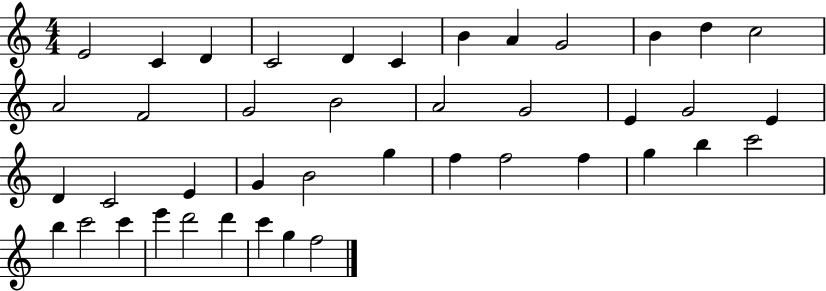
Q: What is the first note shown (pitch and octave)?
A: E4